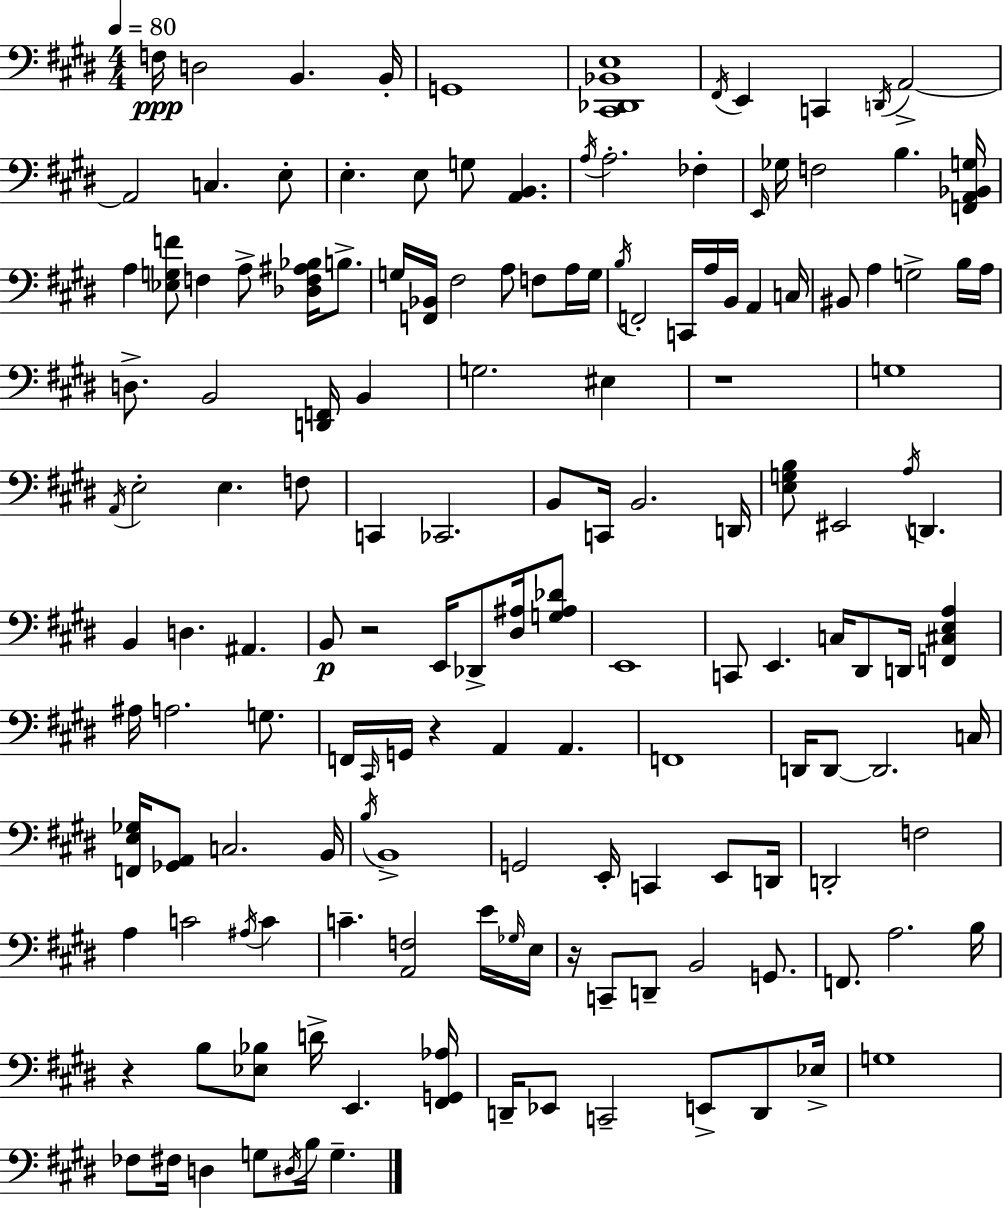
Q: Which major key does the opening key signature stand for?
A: E major